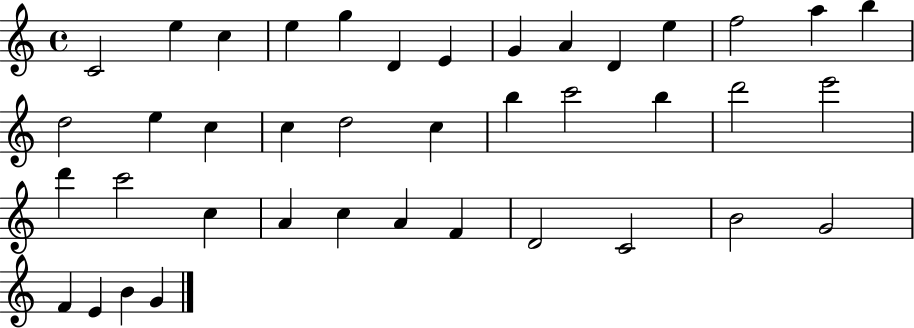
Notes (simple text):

C4/h E5/q C5/q E5/q G5/q D4/q E4/q G4/q A4/q D4/q E5/q F5/h A5/q B5/q D5/h E5/q C5/q C5/q D5/h C5/q B5/q C6/h B5/q D6/h E6/h D6/q C6/h C5/q A4/q C5/q A4/q F4/q D4/h C4/h B4/h G4/h F4/q E4/q B4/q G4/q